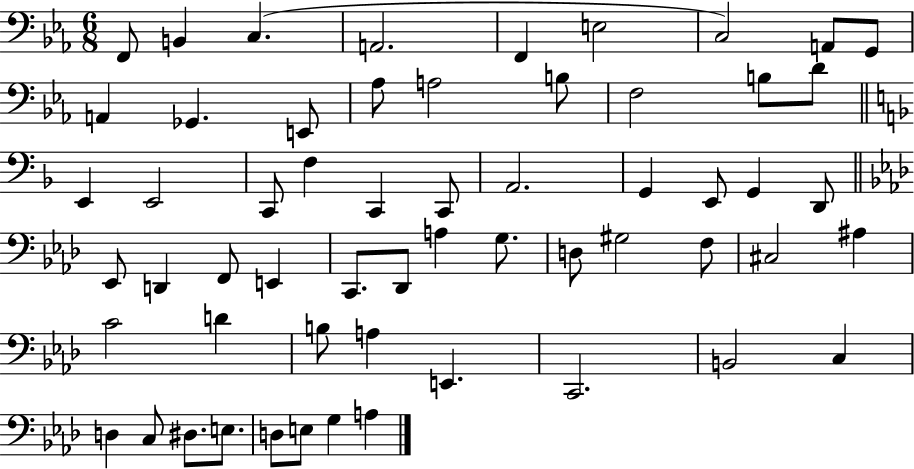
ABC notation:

X:1
T:
M:6/8
L:1/8
K:Eb clef=bass
F,, =B,,2 (C,3 | =A,,6 | F,,2 =E,4 | C,4) =A,, G,, |
=A,,2 _G,,3 =E,, | A, =A,4 =B, | F,4 =B, D ||
K:F clef=bass
E,,2 E,,4 | C,, F,2 C,,2 C,, | A,,6 | G,,2 E,, G,,2 D,, ||
K:Ab clef=bass
E,, =D,,2 F,, =E,,2 | C,,3/2 D,, =A,2 G,3/2 | =D, ^G,4 F, | ^C,4 ^A,2 |
C4 =D2 | =B, =A,2 =E,,3 | C,,6 | =B,,4 C,2 |
=D,2 C, ^D,3/2 =E,3/2 | =D, =E, G,2 =A,2 |]